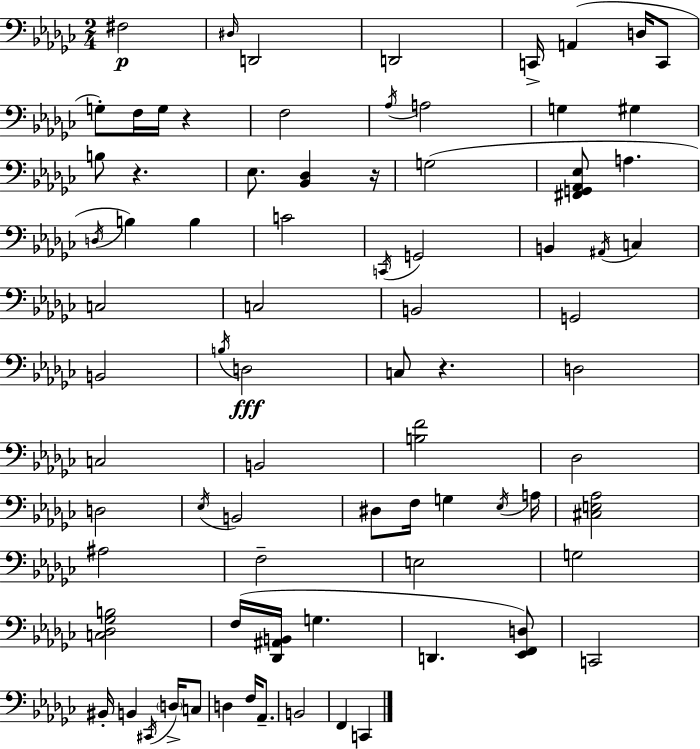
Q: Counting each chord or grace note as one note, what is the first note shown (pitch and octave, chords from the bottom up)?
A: F#3